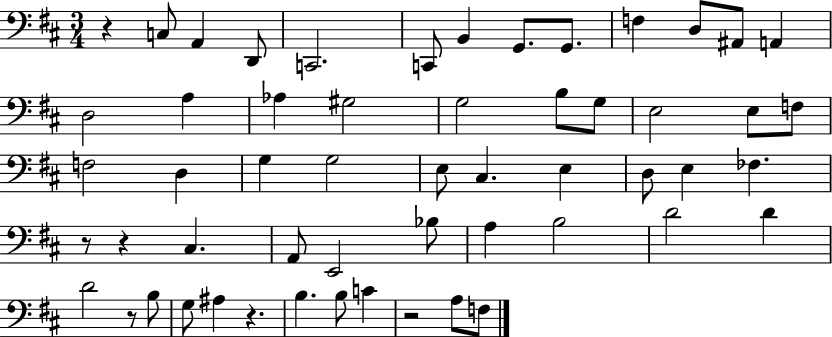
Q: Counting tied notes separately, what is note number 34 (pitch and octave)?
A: A2